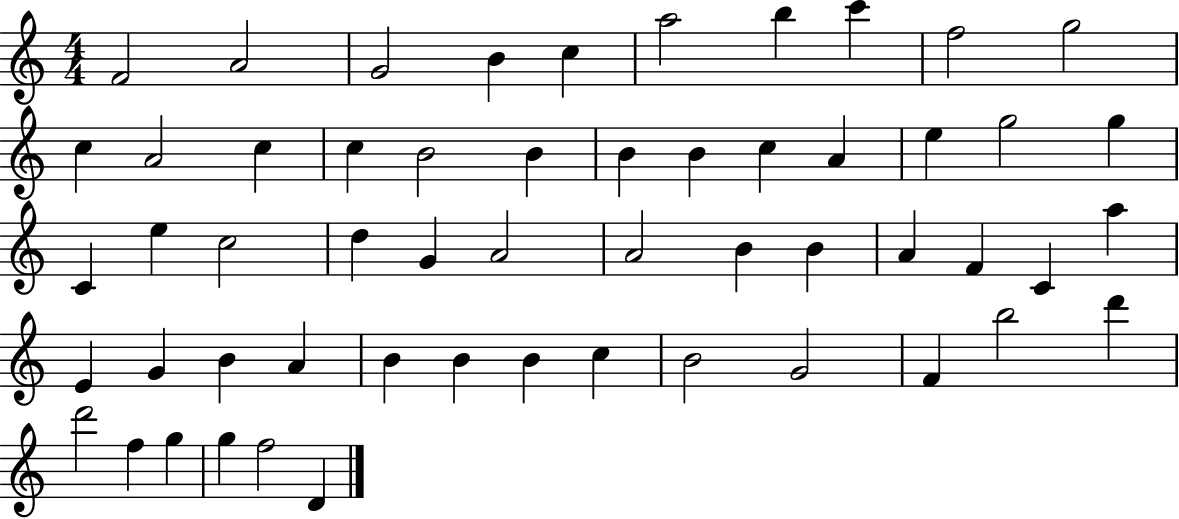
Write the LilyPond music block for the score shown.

{
  \clef treble
  \numericTimeSignature
  \time 4/4
  \key c \major
  f'2 a'2 | g'2 b'4 c''4 | a''2 b''4 c'''4 | f''2 g''2 | \break c''4 a'2 c''4 | c''4 b'2 b'4 | b'4 b'4 c''4 a'4 | e''4 g''2 g''4 | \break c'4 e''4 c''2 | d''4 g'4 a'2 | a'2 b'4 b'4 | a'4 f'4 c'4 a''4 | \break e'4 g'4 b'4 a'4 | b'4 b'4 b'4 c''4 | b'2 g'2 | f'4 b''2 d'''4 | \break d'''2 f''4 g''4 | g''4 f''2 d'4 | \bar "|."
}